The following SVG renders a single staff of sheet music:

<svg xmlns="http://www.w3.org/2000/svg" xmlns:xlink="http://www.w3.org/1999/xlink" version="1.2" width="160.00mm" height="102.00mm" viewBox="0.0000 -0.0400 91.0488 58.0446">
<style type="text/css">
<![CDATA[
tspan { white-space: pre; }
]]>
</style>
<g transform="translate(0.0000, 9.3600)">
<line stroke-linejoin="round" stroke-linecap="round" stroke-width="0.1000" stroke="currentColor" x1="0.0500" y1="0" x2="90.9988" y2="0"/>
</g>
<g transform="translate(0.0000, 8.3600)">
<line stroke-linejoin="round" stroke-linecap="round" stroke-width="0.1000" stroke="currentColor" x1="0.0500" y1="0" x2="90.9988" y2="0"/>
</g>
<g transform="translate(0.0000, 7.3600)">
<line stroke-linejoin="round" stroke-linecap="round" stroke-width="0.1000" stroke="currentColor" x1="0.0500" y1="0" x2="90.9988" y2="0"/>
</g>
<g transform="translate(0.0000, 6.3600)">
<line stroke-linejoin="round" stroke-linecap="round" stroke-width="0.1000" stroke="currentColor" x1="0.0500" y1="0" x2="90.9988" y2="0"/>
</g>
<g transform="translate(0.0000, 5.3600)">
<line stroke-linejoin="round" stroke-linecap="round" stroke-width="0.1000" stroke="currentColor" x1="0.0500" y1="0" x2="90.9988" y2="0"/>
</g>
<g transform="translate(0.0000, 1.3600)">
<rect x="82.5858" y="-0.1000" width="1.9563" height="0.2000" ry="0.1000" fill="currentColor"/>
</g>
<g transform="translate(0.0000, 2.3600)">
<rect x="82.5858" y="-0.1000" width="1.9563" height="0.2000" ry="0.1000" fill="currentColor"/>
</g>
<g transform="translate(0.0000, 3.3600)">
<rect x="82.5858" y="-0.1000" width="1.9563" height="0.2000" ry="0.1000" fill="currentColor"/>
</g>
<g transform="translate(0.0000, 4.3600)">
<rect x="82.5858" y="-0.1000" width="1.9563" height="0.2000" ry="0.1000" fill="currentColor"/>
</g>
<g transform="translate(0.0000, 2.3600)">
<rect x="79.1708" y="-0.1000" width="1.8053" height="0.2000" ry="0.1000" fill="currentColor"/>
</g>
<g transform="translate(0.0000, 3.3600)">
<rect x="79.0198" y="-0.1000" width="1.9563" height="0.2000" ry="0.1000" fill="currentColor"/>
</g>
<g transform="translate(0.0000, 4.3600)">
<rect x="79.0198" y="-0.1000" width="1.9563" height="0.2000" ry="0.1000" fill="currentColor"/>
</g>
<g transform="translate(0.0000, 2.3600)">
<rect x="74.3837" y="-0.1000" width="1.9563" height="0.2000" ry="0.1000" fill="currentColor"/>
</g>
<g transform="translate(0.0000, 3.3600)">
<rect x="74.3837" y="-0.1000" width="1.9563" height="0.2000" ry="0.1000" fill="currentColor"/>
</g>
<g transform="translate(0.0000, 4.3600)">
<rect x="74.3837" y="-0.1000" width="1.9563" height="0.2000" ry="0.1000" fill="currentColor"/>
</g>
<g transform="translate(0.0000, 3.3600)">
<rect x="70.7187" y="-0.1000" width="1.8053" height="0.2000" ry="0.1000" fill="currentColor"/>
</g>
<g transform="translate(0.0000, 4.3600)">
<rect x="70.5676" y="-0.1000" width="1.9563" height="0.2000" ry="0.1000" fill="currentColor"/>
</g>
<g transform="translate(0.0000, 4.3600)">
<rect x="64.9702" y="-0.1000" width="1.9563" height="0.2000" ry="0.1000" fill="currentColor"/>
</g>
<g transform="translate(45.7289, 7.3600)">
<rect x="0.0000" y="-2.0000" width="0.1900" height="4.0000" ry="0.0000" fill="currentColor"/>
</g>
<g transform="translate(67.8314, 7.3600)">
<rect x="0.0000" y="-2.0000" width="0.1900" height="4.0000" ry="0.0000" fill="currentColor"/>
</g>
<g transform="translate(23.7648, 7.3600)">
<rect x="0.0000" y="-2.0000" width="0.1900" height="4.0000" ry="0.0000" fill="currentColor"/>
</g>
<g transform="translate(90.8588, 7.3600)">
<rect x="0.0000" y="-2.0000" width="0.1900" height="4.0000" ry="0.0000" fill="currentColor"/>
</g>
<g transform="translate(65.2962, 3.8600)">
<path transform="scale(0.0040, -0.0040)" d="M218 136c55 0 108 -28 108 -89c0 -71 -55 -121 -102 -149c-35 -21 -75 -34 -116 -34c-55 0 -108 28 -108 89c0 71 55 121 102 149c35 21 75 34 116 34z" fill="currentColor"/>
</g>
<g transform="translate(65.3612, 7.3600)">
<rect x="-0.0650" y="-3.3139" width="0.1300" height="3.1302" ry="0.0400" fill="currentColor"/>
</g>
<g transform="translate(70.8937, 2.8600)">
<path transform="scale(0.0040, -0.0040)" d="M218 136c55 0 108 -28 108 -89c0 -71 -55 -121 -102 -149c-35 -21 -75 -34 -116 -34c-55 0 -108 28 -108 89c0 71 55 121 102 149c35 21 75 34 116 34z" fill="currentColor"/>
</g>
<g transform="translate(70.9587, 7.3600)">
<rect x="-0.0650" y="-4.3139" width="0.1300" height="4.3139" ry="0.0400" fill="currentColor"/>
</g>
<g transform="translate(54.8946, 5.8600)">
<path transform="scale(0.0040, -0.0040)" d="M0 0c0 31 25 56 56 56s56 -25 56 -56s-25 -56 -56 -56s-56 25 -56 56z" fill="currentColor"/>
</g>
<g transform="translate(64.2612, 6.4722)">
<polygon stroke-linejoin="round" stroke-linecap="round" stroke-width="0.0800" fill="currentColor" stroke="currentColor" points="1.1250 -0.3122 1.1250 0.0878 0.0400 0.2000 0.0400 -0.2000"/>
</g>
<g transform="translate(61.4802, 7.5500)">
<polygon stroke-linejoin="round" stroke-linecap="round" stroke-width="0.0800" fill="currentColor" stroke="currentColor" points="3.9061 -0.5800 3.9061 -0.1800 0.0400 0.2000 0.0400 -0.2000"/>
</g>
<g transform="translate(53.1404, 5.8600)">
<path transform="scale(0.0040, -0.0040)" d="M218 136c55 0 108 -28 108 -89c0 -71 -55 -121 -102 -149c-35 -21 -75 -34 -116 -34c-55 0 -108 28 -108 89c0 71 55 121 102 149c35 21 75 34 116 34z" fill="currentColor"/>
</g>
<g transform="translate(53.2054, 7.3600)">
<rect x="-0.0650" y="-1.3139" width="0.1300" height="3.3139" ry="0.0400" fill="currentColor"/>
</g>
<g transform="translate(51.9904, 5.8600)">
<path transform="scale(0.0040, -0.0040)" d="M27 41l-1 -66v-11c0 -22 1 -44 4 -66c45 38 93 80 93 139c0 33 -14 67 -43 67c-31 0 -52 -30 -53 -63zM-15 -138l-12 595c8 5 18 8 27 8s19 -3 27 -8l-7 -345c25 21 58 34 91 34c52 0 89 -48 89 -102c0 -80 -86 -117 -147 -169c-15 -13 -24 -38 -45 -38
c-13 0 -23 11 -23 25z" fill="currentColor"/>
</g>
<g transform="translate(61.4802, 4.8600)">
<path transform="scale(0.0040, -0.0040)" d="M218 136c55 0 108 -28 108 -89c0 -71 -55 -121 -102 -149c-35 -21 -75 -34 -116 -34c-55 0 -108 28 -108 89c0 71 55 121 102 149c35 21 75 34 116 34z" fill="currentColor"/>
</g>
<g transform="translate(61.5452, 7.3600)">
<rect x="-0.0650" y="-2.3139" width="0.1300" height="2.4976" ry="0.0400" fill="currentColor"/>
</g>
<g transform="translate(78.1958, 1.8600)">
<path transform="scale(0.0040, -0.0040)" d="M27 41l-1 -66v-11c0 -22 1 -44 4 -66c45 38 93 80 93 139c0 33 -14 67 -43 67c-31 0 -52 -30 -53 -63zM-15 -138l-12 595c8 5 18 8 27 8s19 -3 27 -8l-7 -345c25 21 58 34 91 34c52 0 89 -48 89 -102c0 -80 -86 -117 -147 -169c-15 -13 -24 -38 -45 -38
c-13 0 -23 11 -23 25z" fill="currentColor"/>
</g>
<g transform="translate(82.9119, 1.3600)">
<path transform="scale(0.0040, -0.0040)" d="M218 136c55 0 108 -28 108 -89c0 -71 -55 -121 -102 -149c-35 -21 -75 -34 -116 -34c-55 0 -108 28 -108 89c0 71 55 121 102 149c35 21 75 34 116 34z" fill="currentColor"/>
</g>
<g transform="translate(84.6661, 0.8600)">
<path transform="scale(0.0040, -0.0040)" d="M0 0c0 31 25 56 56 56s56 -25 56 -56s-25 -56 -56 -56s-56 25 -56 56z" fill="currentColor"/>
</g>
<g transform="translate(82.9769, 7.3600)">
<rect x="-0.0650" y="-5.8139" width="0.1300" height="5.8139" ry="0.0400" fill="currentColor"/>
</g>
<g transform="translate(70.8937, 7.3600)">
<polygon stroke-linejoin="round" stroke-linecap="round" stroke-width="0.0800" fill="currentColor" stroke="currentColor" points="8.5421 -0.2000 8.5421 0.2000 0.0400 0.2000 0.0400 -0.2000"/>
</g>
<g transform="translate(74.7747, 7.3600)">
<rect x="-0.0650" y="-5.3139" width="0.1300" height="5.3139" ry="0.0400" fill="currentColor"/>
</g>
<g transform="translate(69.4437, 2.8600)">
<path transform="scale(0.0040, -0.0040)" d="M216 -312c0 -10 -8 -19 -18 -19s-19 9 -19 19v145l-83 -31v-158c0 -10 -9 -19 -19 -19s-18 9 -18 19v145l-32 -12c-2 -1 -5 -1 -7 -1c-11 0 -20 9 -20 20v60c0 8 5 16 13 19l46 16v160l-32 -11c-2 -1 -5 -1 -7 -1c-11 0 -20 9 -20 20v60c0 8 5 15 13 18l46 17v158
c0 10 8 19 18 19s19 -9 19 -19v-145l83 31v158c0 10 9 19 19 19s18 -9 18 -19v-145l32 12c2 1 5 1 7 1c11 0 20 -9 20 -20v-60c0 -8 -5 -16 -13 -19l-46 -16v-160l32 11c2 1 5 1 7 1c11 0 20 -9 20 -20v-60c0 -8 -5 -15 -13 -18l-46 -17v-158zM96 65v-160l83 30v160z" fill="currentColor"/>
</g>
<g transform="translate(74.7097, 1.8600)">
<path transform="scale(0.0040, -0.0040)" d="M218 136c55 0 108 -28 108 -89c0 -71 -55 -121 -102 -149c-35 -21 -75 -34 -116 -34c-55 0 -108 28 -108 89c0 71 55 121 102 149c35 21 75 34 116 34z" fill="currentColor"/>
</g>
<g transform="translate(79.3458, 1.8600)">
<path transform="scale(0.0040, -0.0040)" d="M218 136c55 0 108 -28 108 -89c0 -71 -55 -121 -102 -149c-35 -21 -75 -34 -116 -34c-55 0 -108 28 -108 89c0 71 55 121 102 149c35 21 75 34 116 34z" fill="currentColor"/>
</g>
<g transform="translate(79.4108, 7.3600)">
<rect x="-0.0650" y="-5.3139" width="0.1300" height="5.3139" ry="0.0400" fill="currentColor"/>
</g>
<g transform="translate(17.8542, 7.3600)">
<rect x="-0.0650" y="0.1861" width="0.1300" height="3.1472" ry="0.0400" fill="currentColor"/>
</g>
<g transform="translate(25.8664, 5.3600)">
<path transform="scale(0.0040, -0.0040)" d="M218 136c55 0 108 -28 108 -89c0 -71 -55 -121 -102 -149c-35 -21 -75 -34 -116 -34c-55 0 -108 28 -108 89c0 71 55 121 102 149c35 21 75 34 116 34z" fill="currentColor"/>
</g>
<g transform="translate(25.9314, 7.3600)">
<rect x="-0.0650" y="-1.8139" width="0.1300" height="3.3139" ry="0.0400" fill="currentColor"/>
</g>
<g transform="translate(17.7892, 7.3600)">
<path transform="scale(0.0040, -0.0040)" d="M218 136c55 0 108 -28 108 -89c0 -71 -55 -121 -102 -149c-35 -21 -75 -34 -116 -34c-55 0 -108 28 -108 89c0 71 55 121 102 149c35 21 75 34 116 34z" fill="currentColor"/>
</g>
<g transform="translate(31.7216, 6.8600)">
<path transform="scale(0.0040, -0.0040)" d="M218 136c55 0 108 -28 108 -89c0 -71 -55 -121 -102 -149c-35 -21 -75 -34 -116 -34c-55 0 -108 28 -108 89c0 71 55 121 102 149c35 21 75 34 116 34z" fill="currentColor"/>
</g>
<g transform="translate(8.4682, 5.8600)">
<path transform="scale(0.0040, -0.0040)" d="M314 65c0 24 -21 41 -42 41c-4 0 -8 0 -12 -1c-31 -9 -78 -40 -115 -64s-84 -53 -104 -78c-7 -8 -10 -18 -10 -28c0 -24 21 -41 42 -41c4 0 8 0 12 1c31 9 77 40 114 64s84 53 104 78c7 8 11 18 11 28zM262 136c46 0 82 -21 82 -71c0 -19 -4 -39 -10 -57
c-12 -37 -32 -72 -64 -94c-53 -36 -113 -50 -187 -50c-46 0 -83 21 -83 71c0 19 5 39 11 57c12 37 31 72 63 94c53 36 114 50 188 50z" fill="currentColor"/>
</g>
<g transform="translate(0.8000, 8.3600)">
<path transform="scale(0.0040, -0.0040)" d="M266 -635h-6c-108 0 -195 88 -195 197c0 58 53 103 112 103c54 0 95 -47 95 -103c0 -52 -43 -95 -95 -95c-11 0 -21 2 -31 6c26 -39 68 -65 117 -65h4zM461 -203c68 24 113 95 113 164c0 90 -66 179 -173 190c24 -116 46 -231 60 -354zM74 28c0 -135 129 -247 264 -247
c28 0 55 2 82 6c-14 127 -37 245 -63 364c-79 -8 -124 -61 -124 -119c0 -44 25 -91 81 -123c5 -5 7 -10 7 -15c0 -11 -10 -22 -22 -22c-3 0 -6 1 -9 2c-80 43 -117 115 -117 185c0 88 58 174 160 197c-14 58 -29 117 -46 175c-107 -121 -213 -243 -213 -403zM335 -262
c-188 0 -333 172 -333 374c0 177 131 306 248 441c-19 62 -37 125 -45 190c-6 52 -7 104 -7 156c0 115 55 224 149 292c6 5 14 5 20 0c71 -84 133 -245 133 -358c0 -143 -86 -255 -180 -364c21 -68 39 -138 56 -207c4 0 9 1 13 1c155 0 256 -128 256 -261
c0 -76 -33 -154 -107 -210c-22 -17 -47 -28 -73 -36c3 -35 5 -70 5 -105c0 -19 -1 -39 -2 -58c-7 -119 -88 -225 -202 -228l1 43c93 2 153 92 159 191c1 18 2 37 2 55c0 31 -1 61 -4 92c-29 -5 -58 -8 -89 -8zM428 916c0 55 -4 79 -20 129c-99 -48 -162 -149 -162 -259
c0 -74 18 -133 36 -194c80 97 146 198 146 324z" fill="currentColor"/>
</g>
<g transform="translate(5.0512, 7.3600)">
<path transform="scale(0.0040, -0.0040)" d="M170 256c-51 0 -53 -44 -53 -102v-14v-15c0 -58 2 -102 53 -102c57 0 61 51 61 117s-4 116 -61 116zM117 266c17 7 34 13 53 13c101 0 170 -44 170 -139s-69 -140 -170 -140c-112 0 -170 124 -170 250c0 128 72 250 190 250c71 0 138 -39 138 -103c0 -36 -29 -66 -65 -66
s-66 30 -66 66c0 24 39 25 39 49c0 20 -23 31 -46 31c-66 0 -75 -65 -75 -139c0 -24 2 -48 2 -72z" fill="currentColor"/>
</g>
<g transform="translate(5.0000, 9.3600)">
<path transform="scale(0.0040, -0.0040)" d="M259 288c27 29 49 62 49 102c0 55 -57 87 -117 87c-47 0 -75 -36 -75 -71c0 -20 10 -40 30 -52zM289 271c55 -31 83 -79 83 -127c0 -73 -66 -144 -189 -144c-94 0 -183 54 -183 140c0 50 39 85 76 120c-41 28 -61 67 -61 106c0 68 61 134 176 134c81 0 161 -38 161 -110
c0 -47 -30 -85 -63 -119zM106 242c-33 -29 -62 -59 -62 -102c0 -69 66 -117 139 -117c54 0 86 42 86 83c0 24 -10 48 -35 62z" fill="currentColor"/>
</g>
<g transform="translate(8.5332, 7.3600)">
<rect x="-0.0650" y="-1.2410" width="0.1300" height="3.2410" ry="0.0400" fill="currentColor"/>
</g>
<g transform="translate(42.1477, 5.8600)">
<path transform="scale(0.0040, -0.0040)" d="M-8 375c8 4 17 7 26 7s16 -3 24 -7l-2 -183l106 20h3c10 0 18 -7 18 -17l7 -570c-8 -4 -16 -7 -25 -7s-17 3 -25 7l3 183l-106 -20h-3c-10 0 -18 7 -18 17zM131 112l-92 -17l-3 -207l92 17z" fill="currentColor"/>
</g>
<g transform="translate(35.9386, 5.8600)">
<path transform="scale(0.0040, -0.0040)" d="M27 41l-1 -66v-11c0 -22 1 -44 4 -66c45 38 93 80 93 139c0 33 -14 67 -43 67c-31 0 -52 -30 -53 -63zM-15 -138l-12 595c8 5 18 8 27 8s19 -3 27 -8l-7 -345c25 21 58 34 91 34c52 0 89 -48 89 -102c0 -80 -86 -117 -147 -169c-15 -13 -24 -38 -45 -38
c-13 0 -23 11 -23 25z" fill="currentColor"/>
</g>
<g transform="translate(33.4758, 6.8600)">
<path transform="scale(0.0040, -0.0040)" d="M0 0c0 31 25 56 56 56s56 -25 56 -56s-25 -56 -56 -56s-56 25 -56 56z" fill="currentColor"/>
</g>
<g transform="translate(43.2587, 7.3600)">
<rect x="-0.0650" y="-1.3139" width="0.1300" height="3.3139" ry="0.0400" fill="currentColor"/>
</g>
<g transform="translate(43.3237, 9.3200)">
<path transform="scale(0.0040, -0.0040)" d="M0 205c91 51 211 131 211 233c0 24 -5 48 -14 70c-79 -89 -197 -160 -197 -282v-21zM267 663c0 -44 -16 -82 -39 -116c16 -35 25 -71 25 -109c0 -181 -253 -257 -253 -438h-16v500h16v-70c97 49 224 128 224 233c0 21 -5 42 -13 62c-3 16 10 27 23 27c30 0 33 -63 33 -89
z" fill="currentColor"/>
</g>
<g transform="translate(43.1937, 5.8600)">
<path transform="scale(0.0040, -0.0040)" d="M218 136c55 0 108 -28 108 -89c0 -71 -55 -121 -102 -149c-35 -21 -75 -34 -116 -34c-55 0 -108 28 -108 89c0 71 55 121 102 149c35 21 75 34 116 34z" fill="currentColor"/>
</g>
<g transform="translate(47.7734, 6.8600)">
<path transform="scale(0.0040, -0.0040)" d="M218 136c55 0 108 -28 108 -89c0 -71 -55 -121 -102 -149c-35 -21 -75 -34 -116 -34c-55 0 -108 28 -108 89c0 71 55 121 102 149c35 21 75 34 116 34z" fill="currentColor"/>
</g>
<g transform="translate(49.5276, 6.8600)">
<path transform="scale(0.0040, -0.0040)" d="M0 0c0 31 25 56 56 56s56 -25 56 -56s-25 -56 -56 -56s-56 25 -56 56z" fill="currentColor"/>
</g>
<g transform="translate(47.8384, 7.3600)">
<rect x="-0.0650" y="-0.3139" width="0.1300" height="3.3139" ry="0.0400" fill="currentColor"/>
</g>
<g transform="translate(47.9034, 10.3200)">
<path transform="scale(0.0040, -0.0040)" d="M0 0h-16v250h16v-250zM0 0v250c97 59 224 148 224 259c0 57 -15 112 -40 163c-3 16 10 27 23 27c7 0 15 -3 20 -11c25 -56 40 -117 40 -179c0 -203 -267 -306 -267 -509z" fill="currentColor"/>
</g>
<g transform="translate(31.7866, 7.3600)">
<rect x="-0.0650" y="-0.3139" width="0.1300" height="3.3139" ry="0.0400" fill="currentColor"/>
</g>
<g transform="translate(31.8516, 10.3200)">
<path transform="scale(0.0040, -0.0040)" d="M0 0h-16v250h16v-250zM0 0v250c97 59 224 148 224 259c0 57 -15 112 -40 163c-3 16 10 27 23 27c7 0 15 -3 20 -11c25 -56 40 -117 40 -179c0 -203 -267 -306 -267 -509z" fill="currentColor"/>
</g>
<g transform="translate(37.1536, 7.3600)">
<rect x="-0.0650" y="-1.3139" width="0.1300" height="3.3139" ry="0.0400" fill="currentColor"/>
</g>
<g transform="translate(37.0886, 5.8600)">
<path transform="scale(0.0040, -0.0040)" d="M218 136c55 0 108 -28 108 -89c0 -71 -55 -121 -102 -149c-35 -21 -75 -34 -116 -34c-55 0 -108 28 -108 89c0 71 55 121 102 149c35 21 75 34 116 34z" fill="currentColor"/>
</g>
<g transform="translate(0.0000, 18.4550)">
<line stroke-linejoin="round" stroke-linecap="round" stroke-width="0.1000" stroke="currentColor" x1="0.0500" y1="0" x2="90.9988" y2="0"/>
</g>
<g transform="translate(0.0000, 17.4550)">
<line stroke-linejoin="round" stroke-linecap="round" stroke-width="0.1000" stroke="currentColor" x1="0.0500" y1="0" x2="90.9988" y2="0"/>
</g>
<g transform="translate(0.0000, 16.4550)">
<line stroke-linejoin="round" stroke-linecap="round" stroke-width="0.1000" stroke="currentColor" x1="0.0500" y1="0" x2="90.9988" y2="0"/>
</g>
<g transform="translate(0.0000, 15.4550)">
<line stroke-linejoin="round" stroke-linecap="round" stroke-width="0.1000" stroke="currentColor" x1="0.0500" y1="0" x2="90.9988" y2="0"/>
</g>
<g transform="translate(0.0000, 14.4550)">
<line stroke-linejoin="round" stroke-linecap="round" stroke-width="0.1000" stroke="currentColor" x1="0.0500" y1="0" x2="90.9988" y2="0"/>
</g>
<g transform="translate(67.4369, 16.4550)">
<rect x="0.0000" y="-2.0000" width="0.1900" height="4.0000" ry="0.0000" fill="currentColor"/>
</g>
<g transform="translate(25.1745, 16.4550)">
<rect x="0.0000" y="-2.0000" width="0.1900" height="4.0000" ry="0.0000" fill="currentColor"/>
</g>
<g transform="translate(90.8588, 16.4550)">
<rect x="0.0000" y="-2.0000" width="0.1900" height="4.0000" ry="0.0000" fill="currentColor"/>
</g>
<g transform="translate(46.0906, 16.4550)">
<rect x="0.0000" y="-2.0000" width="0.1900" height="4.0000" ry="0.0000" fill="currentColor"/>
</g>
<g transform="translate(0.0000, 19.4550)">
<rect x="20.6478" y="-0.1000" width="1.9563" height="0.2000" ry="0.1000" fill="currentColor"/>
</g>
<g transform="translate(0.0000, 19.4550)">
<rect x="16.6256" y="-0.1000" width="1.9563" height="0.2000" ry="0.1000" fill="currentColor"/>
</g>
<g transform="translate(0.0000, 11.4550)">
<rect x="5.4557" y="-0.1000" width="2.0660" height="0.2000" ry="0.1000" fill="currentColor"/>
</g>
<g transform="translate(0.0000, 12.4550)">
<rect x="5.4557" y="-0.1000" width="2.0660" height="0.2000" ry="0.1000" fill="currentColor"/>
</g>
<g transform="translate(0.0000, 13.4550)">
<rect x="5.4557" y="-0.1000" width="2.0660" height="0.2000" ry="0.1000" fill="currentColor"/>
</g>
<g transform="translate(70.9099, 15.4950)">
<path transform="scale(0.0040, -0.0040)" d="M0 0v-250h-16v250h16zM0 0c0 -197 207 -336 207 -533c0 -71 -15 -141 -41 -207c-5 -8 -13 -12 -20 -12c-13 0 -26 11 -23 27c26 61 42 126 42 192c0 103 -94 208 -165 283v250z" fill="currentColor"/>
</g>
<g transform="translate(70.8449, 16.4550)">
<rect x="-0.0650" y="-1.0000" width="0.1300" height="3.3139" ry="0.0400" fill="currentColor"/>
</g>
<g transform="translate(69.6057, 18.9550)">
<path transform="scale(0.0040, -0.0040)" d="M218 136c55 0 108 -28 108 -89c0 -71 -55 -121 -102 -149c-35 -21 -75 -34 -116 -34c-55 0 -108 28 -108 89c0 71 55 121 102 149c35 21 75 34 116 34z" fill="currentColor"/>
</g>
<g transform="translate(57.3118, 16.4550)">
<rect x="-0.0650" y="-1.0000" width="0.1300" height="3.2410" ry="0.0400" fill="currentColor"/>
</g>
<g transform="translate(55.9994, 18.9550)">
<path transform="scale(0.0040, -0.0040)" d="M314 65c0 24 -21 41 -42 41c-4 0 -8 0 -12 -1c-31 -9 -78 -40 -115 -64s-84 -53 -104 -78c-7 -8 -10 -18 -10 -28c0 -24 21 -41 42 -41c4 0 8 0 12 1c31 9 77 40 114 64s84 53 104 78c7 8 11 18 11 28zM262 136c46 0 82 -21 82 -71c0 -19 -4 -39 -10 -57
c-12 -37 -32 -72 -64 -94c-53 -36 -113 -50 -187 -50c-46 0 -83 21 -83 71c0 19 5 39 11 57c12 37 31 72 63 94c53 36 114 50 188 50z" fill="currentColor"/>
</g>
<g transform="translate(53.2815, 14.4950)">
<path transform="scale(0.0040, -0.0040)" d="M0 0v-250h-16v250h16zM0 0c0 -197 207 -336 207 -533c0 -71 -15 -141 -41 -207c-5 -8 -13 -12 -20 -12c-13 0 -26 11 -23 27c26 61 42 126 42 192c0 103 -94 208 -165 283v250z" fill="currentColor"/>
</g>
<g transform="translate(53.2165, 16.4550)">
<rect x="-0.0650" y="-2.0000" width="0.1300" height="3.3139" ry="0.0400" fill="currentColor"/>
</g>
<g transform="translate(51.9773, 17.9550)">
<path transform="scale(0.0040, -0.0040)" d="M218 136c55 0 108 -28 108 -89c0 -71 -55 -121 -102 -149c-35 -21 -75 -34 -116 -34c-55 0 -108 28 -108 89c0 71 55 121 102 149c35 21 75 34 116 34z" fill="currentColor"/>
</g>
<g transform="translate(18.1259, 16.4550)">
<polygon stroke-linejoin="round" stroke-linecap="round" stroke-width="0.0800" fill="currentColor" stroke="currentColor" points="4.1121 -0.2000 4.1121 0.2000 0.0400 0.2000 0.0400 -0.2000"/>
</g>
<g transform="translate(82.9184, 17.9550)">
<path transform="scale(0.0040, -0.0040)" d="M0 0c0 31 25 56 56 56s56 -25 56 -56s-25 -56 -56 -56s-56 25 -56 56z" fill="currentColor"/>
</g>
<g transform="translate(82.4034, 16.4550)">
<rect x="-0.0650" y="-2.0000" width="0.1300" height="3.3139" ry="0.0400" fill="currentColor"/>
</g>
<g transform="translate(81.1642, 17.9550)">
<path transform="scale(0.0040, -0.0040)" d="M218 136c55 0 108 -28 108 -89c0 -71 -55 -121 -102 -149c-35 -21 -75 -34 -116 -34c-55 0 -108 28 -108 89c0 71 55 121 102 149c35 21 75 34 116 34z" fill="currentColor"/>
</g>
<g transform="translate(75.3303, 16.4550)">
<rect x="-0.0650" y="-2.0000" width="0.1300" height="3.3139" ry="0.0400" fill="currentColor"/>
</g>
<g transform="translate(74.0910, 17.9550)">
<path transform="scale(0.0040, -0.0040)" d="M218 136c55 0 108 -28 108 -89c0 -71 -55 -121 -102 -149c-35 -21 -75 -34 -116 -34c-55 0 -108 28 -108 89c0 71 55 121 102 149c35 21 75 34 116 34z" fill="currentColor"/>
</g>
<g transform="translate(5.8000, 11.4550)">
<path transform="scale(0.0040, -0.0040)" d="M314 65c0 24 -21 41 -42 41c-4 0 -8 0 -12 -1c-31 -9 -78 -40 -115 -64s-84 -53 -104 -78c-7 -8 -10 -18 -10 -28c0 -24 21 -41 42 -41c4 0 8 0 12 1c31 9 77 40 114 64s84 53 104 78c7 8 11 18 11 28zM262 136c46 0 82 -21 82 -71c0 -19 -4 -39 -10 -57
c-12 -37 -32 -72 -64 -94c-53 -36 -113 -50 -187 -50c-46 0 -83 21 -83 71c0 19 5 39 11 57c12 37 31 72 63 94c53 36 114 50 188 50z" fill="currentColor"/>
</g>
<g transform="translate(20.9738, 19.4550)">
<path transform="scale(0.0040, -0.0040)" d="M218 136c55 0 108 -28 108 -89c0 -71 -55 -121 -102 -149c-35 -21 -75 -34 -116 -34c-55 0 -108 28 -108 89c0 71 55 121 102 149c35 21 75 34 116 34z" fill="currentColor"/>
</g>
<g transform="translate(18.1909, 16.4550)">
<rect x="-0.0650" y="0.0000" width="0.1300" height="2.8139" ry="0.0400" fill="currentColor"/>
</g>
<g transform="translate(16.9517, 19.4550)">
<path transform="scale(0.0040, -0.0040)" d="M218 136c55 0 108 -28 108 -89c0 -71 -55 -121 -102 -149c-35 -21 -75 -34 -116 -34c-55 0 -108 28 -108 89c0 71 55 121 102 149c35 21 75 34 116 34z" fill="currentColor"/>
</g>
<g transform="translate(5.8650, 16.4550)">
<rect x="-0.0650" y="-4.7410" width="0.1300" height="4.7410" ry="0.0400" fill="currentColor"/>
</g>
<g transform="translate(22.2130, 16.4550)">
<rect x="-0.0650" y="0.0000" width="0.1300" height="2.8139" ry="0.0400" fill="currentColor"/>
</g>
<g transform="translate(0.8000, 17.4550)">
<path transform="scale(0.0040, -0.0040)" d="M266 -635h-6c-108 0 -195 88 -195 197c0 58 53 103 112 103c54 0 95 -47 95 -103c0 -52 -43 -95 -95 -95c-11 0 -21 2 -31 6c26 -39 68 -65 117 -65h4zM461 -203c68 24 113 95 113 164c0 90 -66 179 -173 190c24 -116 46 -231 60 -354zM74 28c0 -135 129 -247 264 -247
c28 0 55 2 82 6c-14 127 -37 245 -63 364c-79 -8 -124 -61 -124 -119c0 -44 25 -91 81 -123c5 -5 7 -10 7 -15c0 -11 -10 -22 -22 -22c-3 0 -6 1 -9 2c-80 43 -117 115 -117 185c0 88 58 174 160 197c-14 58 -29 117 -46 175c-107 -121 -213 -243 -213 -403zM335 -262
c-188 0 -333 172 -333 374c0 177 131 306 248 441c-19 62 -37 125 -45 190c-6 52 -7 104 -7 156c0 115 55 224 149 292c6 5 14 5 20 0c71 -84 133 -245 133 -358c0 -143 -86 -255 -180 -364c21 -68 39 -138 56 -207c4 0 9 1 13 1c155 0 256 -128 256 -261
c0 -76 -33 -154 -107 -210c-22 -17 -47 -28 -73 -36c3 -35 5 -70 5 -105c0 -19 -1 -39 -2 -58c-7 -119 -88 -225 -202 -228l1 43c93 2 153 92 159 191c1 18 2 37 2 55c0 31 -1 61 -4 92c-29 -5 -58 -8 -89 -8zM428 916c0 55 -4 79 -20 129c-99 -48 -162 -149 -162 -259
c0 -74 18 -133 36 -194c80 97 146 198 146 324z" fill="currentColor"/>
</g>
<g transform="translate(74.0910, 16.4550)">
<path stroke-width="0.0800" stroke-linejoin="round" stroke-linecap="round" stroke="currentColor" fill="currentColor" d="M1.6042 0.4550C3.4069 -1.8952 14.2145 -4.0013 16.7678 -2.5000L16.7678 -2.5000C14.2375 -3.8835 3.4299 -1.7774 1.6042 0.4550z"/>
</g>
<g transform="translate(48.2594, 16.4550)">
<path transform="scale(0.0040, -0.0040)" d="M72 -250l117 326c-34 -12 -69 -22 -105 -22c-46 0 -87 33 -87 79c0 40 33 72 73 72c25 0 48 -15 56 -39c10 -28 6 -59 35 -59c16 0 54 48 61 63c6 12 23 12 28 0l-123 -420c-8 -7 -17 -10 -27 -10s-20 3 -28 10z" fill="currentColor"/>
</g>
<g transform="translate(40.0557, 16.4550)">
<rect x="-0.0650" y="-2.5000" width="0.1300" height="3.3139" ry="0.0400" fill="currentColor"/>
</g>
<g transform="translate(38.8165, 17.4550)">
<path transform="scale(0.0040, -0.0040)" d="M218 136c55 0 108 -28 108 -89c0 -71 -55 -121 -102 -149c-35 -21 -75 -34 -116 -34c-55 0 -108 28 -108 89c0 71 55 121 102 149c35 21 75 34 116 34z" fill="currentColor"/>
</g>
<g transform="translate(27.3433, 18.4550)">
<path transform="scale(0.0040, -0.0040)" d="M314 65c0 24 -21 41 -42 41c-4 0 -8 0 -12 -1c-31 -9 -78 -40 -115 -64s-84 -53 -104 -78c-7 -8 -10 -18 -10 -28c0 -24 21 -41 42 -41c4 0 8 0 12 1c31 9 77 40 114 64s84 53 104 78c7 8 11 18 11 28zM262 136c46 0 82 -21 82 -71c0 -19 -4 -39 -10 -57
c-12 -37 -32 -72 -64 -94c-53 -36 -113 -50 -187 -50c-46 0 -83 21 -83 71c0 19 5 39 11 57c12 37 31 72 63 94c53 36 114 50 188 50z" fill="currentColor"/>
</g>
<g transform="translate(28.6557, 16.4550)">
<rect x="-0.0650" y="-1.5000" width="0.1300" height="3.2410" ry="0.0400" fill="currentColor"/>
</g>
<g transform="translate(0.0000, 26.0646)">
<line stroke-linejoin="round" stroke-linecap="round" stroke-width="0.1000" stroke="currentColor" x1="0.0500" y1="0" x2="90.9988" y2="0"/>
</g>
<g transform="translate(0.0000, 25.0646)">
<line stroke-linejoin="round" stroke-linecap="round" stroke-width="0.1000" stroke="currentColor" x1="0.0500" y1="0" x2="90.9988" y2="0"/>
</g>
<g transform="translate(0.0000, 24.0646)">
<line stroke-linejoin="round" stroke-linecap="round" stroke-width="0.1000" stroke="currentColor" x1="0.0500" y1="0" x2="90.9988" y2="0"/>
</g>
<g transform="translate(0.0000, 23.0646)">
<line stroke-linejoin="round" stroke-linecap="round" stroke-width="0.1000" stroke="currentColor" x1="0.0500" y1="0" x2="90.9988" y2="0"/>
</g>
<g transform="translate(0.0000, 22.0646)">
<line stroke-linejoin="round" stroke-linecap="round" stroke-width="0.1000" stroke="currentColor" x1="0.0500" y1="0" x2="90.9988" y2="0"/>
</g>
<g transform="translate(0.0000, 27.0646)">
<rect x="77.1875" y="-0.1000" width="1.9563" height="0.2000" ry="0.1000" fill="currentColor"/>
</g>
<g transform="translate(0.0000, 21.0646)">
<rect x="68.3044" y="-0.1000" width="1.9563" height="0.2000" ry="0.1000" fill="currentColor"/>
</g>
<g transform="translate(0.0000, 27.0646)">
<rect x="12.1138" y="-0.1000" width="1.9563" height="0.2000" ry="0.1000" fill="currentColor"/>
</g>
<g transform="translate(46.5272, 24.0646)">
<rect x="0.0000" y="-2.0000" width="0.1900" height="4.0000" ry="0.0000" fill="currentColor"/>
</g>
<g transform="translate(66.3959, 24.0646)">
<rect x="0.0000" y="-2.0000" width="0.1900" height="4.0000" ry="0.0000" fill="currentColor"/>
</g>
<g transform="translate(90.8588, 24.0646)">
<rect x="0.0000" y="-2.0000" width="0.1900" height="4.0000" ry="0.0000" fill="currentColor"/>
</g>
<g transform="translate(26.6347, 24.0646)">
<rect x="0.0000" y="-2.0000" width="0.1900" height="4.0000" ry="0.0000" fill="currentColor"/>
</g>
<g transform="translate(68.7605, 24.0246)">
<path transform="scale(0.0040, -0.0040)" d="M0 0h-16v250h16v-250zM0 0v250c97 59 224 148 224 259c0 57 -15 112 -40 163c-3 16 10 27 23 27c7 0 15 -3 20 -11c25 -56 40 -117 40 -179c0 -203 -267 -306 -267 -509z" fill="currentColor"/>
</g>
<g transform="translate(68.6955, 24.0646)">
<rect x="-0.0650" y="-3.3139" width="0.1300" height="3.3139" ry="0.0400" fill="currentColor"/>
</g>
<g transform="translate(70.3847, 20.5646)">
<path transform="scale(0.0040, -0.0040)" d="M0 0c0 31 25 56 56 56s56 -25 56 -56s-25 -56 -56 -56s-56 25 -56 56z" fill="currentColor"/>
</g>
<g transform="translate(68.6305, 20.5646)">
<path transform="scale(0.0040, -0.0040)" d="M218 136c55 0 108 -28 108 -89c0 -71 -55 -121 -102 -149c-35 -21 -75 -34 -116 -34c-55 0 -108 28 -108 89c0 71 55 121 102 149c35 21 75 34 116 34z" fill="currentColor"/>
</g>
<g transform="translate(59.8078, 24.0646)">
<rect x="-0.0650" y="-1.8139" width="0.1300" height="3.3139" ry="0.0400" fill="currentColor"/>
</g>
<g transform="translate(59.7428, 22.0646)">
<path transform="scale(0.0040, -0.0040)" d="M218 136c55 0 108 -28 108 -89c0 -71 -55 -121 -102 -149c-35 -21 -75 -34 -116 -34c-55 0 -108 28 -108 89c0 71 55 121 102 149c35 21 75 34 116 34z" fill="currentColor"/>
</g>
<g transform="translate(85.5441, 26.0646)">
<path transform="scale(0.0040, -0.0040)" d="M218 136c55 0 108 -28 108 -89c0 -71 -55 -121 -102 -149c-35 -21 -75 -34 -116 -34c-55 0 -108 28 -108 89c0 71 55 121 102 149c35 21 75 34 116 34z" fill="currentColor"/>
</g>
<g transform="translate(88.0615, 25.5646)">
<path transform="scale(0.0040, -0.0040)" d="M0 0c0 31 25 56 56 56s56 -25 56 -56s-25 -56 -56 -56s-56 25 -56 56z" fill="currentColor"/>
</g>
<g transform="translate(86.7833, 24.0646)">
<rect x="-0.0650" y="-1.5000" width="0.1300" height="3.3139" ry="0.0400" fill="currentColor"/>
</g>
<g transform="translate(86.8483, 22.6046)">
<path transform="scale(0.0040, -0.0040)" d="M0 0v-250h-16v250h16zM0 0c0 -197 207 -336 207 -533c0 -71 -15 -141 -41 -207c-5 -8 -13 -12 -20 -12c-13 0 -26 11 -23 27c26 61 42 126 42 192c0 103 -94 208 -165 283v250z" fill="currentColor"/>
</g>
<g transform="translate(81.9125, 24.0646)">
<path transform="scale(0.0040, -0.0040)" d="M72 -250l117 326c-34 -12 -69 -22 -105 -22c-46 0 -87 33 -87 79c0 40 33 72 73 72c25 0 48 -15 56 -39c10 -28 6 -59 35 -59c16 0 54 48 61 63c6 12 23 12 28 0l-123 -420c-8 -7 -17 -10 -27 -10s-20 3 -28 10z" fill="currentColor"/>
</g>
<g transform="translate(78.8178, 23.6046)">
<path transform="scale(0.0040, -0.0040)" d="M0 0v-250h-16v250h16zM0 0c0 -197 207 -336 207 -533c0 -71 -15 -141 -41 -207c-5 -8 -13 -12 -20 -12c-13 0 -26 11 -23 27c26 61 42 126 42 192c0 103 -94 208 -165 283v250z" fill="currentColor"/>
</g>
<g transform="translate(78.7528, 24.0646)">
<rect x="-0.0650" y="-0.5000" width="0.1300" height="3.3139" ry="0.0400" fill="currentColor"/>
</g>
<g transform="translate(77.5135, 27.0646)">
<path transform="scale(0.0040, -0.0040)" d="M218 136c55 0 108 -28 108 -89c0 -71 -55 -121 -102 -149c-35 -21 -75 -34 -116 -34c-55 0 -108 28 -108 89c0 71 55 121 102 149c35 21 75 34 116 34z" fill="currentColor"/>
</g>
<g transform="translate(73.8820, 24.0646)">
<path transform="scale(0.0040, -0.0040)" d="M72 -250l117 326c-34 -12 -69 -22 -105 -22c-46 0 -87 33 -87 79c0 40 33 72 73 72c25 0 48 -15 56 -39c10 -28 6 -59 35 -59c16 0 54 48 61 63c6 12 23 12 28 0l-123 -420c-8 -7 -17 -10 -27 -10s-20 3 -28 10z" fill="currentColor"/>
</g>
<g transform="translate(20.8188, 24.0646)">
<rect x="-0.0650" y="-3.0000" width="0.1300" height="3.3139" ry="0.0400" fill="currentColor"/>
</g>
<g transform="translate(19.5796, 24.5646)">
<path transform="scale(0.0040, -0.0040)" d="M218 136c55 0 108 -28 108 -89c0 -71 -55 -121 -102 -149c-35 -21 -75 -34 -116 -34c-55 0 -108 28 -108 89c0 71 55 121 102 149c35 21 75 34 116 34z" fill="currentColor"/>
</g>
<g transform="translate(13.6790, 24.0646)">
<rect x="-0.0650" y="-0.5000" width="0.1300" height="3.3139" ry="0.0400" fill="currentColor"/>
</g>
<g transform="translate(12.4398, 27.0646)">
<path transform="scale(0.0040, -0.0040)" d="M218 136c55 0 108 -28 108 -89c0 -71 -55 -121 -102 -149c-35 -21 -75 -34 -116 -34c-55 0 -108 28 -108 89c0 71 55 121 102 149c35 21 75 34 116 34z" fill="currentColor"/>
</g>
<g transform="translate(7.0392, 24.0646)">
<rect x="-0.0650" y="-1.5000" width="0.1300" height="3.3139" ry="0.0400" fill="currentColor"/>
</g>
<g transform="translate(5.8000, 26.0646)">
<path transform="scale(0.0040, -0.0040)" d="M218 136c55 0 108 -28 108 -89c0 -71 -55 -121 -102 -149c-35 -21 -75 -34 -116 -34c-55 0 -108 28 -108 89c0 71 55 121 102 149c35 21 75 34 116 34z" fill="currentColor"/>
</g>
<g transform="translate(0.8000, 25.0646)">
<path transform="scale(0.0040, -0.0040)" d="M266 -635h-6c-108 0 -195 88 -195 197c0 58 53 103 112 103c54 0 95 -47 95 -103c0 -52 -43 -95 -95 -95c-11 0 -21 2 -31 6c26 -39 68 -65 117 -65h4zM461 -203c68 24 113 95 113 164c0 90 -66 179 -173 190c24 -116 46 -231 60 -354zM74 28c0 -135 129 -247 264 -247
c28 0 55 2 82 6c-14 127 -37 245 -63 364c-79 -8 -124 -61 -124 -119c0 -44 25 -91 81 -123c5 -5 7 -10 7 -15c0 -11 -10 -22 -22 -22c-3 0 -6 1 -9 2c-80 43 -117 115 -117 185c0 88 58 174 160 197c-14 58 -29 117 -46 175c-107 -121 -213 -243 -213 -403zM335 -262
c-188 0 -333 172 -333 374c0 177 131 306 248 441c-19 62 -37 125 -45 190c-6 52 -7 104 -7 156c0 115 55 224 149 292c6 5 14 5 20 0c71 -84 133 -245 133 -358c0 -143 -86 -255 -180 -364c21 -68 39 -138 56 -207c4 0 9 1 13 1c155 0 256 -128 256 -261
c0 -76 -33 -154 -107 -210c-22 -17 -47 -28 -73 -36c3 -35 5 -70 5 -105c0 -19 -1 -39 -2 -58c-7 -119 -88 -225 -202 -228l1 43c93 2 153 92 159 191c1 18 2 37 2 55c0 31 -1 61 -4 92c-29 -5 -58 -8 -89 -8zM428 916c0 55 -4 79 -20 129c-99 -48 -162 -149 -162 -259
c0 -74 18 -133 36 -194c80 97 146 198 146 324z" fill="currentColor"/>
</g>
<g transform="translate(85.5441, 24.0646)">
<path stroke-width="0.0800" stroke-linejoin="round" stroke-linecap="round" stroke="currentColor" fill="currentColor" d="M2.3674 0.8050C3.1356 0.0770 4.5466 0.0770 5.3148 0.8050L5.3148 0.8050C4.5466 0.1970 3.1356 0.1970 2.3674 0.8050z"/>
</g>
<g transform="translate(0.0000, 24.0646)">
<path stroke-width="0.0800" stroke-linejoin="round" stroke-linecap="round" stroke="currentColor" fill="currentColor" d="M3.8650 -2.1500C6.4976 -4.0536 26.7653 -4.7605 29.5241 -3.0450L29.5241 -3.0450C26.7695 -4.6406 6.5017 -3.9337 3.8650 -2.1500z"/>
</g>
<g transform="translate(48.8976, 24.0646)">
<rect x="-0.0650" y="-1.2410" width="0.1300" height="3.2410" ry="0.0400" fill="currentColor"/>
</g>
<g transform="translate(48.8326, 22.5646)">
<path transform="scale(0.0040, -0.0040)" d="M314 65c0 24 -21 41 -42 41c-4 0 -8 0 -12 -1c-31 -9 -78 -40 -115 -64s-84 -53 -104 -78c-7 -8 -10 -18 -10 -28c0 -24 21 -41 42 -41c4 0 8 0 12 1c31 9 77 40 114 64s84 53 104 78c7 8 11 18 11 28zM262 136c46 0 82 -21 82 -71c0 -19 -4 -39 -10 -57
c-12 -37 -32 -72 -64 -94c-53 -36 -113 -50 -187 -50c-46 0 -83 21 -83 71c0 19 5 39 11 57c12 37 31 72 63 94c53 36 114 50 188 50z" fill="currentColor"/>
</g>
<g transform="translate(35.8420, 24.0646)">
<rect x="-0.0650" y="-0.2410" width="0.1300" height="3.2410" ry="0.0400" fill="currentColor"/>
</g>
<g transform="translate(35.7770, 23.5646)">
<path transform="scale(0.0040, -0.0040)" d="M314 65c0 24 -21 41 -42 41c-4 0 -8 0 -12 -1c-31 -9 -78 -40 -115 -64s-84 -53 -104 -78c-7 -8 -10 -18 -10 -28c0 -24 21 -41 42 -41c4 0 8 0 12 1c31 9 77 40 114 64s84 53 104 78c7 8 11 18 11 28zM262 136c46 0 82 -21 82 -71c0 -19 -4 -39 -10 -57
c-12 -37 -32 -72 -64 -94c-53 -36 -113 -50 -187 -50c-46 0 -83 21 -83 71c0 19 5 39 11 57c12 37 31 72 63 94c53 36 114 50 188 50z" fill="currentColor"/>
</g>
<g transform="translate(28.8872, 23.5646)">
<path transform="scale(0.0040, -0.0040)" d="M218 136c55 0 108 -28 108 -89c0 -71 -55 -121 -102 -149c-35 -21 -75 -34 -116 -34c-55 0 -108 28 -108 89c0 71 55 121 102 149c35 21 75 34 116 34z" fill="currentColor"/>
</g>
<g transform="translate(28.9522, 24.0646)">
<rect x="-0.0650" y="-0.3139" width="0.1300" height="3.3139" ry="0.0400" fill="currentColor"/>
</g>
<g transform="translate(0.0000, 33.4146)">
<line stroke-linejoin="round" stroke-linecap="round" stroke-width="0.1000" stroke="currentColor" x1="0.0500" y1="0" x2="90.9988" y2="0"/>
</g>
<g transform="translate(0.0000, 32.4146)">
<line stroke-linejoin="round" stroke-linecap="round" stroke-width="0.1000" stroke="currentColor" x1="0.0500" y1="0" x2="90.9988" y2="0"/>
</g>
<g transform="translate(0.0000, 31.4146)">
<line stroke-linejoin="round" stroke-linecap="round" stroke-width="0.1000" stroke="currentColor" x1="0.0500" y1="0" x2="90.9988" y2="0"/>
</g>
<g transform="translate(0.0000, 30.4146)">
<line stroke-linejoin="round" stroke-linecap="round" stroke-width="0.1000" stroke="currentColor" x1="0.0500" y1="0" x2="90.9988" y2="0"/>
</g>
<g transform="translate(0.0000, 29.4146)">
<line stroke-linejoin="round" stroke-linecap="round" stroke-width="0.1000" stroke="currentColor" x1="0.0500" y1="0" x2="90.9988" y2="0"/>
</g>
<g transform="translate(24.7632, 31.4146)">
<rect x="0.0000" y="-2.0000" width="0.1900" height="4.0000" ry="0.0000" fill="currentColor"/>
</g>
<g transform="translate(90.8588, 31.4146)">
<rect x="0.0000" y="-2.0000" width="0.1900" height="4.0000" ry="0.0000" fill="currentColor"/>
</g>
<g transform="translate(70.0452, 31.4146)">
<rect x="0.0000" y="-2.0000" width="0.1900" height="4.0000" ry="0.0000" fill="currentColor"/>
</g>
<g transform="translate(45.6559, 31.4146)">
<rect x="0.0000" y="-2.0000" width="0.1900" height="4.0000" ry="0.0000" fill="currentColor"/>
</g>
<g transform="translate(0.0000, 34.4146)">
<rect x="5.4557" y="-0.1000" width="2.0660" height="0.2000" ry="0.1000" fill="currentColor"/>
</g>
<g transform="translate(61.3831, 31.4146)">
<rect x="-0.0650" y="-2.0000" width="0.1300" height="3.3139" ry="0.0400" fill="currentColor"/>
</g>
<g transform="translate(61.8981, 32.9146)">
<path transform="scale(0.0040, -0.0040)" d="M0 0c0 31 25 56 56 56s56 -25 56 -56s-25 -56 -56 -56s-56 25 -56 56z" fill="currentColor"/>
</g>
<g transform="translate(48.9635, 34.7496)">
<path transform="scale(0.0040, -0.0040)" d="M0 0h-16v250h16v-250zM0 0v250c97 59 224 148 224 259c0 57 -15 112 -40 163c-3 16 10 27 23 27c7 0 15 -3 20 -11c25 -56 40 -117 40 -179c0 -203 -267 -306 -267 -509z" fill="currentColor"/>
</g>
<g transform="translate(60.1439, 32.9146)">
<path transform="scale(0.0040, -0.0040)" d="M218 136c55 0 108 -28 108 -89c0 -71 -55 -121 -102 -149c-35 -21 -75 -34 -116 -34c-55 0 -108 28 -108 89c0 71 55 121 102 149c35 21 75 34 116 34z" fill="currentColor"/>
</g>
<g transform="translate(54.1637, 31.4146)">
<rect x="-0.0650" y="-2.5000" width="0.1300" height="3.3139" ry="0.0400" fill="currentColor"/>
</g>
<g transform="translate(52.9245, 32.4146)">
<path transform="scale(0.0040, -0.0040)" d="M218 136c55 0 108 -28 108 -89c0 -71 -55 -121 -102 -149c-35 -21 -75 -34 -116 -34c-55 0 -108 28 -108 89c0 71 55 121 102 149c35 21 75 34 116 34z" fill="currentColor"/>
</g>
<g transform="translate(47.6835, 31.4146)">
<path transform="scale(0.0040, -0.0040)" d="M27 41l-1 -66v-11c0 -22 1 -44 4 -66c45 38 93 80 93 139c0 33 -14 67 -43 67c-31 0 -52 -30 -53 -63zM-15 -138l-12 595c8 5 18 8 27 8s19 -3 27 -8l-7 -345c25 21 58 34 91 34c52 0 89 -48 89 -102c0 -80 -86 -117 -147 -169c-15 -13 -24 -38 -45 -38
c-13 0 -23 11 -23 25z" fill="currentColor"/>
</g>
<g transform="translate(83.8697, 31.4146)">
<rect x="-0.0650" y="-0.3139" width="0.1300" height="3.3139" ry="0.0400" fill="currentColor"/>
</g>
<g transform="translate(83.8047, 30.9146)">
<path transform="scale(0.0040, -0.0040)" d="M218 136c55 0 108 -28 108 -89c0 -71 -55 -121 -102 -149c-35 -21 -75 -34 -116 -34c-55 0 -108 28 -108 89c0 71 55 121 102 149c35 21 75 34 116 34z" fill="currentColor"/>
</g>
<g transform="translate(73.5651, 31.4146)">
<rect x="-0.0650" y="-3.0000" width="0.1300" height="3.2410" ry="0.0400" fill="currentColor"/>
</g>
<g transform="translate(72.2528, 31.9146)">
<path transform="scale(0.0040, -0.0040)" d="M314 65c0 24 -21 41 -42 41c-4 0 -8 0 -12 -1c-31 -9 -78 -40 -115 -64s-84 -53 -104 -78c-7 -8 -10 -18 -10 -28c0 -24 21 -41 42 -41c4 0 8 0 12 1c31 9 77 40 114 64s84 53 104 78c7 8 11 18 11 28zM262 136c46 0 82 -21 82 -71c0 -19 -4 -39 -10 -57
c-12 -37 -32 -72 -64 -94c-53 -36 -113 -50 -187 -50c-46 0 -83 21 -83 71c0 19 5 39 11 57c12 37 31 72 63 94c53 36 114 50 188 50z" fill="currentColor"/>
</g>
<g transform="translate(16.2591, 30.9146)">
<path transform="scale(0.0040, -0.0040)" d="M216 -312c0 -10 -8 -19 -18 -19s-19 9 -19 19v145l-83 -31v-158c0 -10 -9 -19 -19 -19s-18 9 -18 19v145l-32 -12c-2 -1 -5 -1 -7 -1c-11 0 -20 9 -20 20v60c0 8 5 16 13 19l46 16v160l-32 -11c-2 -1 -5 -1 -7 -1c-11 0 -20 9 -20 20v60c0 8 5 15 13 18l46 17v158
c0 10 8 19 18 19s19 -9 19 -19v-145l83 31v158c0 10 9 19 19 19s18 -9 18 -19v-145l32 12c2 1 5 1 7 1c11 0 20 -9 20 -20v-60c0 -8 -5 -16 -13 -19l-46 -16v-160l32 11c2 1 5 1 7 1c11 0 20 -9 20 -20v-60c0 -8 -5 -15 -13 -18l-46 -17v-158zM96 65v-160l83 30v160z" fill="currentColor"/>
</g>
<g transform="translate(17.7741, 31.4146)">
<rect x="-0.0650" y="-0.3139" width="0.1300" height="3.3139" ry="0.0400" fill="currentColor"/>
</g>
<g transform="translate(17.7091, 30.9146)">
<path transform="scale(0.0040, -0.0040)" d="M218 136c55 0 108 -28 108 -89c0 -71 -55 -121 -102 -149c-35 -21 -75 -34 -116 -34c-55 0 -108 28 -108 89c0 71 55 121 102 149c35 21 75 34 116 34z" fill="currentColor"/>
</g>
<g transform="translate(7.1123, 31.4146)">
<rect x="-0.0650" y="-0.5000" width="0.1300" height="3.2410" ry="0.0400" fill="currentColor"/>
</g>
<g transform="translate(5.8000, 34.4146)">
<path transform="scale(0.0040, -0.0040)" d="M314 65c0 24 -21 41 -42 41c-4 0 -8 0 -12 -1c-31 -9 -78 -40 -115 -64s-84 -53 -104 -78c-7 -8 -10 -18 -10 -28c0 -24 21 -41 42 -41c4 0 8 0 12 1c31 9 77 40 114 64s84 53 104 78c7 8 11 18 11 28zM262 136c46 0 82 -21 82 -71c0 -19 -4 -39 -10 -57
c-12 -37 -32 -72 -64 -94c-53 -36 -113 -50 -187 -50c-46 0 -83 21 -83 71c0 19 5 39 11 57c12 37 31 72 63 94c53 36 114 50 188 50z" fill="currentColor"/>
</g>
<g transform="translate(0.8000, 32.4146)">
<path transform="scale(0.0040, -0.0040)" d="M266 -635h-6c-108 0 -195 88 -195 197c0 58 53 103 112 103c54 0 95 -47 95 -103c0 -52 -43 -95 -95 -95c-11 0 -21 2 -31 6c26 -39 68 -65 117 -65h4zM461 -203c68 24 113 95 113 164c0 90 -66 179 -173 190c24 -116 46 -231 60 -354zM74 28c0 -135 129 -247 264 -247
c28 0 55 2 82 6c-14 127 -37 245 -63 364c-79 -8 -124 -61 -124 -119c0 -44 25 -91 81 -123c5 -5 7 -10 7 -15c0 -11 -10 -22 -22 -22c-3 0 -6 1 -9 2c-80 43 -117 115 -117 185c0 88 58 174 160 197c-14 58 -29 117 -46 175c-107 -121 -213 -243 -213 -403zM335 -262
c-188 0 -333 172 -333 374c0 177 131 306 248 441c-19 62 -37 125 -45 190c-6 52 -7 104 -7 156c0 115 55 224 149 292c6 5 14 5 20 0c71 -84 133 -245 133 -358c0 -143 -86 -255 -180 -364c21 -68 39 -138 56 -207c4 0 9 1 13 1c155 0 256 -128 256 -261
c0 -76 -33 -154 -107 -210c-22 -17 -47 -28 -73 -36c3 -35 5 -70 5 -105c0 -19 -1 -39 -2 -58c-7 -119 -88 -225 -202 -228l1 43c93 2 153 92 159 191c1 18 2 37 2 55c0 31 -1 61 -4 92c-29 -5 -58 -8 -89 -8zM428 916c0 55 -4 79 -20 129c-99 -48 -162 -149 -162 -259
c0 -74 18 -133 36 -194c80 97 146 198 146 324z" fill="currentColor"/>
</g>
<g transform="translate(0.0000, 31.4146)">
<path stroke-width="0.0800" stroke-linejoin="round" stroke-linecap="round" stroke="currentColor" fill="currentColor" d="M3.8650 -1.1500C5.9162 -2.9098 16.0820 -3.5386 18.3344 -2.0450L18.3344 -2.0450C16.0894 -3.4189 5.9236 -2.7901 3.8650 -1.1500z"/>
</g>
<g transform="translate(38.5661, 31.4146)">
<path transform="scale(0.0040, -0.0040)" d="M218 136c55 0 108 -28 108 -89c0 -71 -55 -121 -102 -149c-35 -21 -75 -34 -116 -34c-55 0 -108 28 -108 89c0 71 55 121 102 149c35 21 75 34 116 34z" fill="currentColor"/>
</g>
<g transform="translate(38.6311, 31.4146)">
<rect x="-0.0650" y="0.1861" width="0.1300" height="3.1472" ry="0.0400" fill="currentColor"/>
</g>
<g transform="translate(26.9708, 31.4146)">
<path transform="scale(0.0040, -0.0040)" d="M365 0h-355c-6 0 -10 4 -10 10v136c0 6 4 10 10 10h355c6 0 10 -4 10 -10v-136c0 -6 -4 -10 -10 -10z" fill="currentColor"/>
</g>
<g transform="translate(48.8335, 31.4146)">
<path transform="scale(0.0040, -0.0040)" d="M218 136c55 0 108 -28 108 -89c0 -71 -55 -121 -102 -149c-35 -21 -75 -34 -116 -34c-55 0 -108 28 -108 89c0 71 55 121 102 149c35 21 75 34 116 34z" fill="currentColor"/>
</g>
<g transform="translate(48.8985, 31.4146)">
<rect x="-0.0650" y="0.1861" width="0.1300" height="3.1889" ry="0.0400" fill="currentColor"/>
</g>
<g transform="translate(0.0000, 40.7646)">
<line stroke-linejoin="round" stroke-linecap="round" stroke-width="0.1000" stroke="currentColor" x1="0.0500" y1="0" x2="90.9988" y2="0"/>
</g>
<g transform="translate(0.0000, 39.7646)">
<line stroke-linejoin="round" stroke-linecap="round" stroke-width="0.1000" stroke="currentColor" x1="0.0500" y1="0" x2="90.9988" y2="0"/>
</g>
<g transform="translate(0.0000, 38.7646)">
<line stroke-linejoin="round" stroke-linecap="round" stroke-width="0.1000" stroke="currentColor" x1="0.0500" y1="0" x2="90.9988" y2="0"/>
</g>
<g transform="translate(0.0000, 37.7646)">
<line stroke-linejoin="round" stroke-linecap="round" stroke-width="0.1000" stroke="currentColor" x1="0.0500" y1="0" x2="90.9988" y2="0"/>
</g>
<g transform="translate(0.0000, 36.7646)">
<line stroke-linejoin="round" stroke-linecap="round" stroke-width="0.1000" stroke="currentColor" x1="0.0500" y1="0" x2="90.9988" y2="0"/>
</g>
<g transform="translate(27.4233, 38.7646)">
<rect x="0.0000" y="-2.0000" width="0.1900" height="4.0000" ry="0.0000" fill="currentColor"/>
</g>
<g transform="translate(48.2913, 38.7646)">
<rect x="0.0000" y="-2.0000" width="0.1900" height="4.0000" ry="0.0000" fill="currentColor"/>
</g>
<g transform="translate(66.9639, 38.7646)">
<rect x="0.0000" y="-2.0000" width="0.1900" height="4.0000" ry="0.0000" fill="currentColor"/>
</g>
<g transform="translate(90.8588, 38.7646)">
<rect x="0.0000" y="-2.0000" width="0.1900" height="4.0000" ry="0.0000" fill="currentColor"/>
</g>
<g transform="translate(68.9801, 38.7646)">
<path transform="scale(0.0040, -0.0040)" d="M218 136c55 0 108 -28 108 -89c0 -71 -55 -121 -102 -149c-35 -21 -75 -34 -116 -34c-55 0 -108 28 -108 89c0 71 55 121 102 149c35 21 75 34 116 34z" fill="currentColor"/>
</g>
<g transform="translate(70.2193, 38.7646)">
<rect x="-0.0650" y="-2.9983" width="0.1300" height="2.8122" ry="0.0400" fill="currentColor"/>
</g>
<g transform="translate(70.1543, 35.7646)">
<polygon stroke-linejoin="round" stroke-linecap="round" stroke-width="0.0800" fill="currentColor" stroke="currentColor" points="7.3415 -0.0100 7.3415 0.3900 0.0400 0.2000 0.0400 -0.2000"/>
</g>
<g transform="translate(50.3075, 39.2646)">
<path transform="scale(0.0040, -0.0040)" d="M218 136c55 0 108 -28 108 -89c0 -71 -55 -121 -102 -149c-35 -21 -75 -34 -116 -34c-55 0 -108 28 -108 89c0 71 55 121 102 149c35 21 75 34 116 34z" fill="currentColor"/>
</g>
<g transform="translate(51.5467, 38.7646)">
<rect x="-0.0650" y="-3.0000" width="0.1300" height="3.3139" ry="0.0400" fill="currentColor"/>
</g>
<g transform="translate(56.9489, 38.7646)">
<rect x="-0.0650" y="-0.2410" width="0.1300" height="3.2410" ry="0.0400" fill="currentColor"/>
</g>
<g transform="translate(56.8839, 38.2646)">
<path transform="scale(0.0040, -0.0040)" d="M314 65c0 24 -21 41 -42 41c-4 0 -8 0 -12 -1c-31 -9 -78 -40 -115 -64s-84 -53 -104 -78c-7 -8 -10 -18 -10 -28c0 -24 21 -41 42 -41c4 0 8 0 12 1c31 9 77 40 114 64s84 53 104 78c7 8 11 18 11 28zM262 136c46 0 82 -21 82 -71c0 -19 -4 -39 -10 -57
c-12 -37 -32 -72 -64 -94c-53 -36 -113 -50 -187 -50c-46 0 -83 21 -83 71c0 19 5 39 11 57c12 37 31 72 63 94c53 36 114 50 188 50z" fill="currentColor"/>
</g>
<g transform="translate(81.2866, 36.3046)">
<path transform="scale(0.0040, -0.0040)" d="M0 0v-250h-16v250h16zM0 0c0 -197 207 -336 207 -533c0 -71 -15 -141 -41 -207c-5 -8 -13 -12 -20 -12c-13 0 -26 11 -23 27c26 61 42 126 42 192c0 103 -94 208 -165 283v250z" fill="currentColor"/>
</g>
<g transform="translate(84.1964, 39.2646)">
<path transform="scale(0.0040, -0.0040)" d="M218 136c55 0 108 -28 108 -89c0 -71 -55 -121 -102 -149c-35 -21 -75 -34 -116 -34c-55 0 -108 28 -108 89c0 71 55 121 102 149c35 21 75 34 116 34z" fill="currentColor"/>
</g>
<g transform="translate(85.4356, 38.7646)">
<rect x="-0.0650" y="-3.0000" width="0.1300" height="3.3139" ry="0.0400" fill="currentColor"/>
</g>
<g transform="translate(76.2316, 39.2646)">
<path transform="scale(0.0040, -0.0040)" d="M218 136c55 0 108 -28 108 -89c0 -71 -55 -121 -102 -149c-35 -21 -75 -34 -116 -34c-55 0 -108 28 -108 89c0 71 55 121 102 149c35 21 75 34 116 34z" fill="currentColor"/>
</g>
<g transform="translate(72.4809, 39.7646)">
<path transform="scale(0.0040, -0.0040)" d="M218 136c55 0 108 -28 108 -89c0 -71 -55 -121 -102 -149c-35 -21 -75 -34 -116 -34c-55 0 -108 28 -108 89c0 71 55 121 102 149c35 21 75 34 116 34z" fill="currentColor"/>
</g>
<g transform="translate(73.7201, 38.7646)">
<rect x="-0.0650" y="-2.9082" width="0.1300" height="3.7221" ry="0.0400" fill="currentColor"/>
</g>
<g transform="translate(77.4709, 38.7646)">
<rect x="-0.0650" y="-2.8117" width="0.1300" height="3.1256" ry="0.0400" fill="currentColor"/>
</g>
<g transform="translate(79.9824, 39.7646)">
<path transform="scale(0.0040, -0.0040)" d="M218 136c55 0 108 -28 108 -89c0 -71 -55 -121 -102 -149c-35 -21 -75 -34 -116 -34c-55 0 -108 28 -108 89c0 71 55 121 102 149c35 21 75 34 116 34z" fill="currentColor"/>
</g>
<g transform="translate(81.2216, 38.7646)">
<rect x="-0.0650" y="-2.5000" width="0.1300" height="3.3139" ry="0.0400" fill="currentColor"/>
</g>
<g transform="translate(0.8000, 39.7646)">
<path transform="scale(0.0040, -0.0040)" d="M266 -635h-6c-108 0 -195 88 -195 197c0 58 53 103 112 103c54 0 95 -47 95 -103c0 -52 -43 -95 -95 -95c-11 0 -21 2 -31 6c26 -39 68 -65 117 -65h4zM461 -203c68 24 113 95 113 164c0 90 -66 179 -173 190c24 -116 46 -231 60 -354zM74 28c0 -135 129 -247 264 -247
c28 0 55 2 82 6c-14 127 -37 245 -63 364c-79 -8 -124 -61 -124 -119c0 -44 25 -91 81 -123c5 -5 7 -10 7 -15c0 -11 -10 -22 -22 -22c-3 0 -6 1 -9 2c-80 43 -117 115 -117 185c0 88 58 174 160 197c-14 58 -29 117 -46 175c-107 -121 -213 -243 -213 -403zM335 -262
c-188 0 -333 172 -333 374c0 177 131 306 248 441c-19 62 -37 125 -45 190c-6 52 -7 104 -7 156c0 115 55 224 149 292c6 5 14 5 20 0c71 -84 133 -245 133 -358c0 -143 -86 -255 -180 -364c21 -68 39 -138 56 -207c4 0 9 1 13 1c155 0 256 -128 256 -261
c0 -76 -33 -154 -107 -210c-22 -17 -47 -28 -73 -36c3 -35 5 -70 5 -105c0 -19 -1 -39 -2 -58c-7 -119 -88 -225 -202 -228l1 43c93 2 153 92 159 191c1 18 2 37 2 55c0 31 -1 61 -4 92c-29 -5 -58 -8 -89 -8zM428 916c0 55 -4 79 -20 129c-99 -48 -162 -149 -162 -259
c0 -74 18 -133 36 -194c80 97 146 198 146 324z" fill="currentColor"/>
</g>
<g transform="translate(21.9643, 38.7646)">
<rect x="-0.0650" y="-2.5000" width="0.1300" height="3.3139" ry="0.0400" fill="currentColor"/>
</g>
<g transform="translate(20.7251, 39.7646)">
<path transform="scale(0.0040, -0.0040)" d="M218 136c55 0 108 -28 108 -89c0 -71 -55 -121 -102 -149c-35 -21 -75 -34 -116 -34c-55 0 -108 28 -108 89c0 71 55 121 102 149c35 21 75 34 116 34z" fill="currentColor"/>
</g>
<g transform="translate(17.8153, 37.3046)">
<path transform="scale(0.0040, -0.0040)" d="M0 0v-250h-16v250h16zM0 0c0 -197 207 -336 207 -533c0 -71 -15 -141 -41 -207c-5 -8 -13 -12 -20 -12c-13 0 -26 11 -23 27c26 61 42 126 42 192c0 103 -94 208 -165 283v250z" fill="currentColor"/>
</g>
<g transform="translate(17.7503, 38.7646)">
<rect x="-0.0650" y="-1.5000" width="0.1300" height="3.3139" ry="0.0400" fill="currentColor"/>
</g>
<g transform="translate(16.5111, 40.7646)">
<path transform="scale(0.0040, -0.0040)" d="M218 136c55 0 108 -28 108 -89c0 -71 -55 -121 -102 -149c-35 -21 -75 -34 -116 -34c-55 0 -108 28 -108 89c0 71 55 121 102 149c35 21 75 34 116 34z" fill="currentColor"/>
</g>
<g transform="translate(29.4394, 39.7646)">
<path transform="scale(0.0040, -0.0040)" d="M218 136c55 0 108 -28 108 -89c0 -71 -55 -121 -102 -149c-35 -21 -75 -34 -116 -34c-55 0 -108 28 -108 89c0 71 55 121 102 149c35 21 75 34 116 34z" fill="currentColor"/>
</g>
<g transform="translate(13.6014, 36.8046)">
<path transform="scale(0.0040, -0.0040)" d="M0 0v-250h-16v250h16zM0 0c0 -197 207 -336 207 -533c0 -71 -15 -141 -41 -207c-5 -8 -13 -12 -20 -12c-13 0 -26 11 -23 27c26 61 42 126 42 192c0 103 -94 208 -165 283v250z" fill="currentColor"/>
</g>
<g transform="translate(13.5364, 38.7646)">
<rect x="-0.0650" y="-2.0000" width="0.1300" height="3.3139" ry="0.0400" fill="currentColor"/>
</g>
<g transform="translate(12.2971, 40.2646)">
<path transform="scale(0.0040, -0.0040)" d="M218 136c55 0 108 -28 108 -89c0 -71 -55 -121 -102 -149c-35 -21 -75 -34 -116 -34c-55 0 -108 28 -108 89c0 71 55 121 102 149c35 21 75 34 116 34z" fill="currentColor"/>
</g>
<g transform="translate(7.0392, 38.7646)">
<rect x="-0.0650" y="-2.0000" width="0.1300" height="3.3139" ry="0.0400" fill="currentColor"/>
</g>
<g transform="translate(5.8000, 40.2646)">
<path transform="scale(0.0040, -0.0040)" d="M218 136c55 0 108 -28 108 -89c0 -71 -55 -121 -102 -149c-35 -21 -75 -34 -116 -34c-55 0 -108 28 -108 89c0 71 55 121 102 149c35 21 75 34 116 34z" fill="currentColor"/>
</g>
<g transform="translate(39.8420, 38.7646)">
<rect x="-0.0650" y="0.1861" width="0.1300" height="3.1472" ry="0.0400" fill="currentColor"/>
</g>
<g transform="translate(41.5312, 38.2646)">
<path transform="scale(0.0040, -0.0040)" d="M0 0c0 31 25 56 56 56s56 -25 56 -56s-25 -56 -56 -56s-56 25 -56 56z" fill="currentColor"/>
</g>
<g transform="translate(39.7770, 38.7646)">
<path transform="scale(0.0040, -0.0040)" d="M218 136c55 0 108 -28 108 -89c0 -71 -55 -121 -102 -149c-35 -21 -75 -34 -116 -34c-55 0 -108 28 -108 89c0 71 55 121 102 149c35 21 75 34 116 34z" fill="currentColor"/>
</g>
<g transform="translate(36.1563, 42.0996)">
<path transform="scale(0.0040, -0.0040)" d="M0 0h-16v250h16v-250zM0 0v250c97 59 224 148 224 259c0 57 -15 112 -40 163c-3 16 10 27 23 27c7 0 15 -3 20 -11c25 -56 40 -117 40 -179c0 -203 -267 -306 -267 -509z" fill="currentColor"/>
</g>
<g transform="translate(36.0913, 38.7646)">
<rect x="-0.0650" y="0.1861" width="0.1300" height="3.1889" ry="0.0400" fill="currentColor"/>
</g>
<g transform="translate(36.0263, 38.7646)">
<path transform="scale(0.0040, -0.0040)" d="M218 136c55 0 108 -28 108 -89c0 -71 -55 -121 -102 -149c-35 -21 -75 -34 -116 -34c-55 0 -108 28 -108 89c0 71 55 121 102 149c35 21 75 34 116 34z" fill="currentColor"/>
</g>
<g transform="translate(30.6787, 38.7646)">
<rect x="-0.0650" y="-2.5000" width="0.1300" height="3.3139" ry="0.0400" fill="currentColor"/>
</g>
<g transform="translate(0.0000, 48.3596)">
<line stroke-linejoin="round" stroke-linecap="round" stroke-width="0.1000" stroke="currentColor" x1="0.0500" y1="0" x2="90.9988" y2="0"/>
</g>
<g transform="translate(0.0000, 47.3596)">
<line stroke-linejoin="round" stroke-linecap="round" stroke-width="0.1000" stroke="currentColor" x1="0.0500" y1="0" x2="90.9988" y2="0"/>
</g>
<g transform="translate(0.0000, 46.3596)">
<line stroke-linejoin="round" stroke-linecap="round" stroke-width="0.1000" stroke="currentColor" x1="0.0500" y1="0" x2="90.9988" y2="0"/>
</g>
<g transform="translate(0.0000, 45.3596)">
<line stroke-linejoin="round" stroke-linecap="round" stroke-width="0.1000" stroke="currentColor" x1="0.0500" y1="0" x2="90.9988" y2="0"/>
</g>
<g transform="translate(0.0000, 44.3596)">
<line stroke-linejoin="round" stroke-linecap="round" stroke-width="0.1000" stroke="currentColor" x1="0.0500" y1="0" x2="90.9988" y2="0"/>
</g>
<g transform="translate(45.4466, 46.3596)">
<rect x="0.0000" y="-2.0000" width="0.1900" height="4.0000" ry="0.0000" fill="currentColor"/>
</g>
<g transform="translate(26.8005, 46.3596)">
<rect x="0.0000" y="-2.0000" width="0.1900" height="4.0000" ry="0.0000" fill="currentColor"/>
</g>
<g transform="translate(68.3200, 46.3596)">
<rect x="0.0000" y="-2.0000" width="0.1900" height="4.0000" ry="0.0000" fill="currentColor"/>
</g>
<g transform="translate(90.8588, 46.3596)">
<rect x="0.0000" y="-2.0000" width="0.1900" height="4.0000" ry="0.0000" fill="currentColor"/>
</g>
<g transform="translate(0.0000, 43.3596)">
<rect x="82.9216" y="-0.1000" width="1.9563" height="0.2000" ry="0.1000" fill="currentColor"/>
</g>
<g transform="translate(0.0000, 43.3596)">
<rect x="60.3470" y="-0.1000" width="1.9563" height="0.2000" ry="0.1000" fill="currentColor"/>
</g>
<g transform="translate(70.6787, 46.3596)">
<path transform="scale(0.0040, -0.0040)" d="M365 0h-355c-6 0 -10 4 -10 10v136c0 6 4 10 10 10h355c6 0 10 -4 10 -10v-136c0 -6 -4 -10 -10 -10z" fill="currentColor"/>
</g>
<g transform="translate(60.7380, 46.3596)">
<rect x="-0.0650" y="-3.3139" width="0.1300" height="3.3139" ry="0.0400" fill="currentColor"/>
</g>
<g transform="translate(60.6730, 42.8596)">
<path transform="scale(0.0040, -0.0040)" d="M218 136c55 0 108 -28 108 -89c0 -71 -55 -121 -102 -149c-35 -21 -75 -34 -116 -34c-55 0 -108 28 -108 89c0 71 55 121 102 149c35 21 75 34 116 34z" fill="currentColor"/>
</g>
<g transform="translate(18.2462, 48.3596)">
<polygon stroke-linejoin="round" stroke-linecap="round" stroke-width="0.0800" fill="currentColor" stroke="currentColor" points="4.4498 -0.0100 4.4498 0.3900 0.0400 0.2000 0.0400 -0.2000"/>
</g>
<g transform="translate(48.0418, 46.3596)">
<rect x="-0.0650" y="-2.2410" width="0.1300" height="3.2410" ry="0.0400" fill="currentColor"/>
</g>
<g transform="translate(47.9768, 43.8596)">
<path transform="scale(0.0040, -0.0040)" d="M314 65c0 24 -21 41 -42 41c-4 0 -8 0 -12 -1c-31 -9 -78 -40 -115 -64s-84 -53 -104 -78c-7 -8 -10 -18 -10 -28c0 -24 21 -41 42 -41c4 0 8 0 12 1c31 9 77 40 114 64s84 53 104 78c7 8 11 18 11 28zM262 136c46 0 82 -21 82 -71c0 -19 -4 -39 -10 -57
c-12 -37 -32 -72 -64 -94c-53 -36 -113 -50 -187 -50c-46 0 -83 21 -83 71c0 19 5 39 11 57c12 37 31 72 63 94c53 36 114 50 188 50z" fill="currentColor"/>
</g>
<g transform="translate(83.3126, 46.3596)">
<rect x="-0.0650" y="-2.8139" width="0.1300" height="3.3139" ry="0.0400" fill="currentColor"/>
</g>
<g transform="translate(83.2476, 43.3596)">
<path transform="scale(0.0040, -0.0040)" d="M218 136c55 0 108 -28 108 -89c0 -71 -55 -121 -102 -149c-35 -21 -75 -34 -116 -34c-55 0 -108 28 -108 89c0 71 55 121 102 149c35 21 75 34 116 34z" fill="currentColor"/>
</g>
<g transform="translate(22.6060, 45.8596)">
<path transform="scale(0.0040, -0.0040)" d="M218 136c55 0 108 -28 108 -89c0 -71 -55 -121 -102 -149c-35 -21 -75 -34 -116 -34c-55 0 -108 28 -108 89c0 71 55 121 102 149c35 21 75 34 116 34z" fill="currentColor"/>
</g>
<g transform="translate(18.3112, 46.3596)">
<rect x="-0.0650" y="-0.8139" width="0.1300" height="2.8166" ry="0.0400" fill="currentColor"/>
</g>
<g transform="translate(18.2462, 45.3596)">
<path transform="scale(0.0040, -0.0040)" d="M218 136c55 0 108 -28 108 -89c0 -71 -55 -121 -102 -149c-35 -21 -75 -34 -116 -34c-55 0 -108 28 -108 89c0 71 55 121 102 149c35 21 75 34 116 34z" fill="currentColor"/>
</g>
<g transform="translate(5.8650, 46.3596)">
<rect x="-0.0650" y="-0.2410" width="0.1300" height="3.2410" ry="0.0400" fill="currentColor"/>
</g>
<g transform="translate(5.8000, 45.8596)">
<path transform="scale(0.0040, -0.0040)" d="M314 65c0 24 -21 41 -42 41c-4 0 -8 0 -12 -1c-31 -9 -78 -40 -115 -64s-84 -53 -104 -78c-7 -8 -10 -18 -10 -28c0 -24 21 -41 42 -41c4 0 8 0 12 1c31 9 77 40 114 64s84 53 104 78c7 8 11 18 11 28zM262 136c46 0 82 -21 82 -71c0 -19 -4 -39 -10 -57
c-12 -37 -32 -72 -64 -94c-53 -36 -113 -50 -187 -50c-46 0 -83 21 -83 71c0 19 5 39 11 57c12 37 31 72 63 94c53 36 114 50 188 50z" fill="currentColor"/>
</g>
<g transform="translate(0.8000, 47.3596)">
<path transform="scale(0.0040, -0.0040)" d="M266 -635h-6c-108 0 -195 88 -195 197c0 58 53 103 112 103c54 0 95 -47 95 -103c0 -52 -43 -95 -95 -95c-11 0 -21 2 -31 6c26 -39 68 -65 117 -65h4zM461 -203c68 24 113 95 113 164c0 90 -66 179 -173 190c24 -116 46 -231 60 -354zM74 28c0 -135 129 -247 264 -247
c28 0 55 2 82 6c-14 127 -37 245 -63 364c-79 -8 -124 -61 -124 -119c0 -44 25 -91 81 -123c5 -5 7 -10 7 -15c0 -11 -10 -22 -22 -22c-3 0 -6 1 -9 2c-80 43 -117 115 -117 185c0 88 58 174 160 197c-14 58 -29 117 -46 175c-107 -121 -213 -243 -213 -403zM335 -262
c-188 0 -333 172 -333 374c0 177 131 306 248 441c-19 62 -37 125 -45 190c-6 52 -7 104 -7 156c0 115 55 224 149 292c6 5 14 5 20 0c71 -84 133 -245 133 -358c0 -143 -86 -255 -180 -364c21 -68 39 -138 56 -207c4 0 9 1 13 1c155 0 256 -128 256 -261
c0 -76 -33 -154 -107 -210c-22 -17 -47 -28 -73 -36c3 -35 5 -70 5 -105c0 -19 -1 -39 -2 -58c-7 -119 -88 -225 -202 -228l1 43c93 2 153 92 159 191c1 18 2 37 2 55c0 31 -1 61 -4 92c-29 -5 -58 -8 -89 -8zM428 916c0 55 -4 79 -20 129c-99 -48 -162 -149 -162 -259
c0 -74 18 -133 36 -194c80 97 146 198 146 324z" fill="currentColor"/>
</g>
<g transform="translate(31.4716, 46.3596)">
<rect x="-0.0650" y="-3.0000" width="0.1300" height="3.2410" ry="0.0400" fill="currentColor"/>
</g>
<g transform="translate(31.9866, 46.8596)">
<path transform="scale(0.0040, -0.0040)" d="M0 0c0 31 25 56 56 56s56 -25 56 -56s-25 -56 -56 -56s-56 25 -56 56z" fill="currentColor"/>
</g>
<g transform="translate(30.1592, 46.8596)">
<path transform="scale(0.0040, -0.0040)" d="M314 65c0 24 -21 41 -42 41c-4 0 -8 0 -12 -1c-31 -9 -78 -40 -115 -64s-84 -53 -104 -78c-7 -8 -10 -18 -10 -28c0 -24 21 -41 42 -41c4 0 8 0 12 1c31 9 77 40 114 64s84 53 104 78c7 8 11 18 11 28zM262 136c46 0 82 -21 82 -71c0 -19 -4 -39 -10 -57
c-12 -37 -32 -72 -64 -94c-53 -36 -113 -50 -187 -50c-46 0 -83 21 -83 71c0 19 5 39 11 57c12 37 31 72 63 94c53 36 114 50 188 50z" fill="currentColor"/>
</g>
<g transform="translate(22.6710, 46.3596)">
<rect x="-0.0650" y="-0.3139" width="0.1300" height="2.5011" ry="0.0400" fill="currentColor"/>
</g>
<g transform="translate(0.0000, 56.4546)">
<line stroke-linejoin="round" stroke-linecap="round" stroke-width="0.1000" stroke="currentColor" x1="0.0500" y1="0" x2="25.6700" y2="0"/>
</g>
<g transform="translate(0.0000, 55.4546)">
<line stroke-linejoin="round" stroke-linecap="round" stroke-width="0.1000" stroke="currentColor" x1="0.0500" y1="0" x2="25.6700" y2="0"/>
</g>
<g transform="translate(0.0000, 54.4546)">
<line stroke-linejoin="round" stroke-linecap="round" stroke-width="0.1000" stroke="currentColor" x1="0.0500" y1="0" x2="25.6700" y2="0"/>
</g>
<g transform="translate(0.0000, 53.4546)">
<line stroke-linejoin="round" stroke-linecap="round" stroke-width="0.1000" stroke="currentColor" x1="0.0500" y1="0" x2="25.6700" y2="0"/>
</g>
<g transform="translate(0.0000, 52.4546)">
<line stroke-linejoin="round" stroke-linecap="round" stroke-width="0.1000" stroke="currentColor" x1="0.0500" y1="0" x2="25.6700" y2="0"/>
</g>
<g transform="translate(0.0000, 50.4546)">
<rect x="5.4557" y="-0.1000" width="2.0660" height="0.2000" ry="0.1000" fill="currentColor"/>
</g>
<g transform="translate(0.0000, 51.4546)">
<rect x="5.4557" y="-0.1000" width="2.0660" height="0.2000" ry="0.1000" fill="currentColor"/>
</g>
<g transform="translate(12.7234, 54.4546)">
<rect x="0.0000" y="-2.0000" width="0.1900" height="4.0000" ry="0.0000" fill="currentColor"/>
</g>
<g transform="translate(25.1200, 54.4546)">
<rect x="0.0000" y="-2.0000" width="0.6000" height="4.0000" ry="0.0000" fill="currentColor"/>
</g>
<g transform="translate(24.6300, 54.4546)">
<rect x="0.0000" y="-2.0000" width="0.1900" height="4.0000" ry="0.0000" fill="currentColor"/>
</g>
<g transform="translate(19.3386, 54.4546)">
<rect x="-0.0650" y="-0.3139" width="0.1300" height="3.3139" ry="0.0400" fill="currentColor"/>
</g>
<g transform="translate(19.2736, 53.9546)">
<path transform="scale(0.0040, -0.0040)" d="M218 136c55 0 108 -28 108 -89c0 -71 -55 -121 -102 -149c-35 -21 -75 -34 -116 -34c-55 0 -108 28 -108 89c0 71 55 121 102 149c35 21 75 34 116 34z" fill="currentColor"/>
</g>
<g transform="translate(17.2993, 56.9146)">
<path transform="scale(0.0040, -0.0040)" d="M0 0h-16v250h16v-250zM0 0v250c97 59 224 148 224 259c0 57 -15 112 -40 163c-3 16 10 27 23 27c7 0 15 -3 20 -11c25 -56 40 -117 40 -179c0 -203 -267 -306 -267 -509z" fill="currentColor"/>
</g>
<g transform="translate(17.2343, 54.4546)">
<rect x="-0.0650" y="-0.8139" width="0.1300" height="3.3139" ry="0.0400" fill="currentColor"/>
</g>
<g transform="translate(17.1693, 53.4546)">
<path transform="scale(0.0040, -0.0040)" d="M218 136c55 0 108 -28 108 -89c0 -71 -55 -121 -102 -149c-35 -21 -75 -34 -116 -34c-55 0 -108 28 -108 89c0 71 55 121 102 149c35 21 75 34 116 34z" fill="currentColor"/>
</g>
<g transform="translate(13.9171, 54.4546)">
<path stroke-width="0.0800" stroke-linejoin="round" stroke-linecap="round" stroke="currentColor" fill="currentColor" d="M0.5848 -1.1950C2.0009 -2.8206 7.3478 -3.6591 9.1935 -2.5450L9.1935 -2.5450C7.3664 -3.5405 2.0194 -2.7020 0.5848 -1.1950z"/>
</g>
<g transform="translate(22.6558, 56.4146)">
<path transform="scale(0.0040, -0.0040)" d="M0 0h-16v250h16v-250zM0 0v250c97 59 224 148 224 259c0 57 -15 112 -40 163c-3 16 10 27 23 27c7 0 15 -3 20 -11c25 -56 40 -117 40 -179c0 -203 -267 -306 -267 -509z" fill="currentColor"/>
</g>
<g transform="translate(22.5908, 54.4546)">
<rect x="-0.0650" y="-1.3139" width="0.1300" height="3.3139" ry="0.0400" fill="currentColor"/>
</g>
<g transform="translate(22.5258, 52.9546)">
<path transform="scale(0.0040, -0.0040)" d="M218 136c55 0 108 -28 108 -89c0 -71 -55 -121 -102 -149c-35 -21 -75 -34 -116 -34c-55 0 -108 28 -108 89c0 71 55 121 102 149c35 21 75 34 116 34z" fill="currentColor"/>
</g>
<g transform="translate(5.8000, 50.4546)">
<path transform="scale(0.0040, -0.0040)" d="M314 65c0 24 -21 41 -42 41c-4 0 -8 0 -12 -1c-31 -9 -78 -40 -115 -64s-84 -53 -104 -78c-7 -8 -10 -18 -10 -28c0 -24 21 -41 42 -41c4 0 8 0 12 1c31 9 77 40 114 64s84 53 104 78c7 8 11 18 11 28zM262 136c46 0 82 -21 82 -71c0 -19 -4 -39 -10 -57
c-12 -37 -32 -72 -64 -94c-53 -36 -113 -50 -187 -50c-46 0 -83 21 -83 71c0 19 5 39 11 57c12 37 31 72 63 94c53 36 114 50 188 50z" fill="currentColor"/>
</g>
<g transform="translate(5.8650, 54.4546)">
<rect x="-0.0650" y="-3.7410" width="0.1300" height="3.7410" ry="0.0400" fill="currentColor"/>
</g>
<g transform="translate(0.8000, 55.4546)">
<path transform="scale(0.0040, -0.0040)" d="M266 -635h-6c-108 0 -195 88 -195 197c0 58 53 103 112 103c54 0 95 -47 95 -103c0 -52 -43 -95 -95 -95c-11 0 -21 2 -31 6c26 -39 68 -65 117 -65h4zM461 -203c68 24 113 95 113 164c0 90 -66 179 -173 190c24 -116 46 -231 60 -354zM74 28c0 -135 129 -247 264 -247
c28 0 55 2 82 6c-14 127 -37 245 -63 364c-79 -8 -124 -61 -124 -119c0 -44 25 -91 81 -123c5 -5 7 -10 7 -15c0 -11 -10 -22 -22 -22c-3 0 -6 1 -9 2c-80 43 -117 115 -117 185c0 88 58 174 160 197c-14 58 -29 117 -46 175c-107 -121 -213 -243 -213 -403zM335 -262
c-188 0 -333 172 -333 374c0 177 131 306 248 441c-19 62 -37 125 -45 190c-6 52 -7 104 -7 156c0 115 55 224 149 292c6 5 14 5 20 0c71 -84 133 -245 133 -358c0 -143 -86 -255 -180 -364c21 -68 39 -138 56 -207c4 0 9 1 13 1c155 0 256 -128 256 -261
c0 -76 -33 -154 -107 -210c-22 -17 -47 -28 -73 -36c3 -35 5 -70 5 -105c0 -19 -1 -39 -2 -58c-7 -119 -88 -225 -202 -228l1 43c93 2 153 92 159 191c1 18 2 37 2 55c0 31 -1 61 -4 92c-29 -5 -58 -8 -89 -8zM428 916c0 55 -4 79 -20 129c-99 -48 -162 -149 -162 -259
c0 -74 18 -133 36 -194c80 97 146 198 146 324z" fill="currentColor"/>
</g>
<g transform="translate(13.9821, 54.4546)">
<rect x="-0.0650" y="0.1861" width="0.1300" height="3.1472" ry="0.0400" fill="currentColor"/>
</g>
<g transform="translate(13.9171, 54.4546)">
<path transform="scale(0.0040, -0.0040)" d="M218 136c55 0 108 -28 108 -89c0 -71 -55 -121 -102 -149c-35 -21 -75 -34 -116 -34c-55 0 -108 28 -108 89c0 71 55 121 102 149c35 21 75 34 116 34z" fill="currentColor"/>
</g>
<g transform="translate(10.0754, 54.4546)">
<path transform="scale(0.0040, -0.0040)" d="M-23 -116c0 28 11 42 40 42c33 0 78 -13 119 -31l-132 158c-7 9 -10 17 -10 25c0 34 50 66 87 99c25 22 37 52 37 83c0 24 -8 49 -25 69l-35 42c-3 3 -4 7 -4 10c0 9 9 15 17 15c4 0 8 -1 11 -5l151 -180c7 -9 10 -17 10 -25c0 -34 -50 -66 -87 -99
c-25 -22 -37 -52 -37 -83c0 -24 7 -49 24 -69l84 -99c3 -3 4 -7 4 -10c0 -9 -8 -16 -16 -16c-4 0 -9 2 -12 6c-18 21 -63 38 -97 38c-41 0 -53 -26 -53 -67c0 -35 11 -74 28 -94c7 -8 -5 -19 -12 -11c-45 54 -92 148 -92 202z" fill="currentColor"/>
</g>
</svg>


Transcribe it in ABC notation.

X:1
T:
M:6/8
L:1/8
K:C
e4 B2 | f2 c3/2 _e2 =e/2 | c3/2 _e3 g b/2 | ^d' f' _f' g'3 |
e'4 C C | E4 G2 | z F D4 | D (F2 F3 |
E2 C2 A2 | c2) c4 | e4 f2 | b3/2 z C z (E3/2 |
C4 ^c2) | z4 B2 | _B G2 F3 | A4 c2 |
F2 F E G2 | G2 B B3 | A2 c4 | B G A G A2 |
c4 d c | A6 | g4 b2 | z4 a2 |
c'4 z2 | (B2 d c2 e) |]